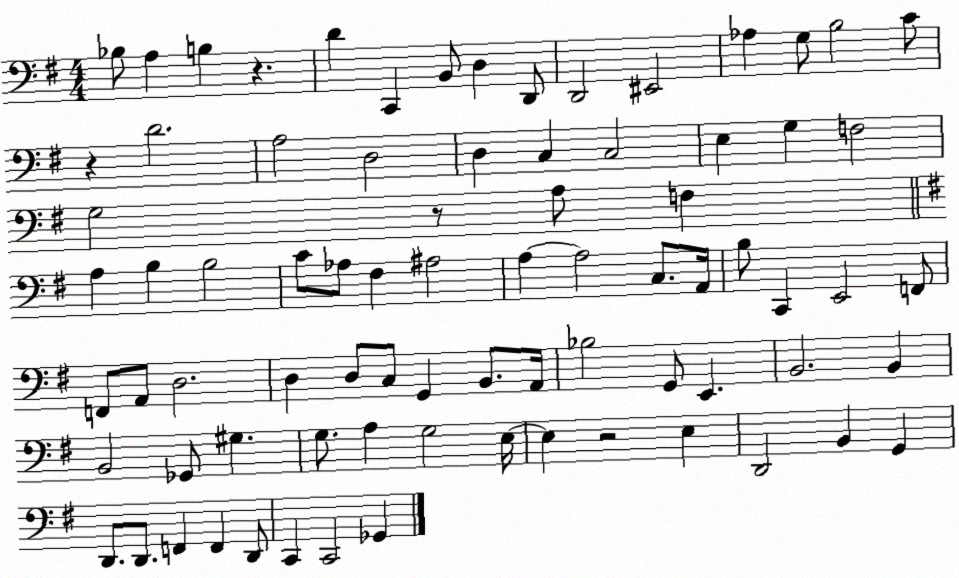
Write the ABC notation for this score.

X:1
T:
M:4/4
L:1/8
K:G clef=bass
_B, A,2 =B,2 z3 | D2 C,,2 B,, D,2 D,, | D,,4 ^E,,4 | _A,2 G, B,4 C |
z2 D6 | A,4 D,4 | D,2 C,2 C,4 | E,2 G,2 =F,4 |
G,4 z A, =F,2 ||
K:Em clef=bass
A,2 B,2 B,4 | C _A, F,2 ^A,4 | A,2- A,4 C,3/2 A,,/2 | B, C,,2 E,,4 =F,, |
=F,, A,, D,6 | D,2 D, C, G,,2 B,,3/2 A,,/2 | _B,4 G,, E,,3 | B,,6 B,,2 |
B,,4 _G,, ^G,3 | G,3/2 A,2 G,4 E,/2- | E,2 z4 E,2 | D,,4 B,,2 G,,2 |
D,,3/2 D,,3/2 =F,,2 =F,,2 D,, | C,,2 C,,4 _G,,2 |]